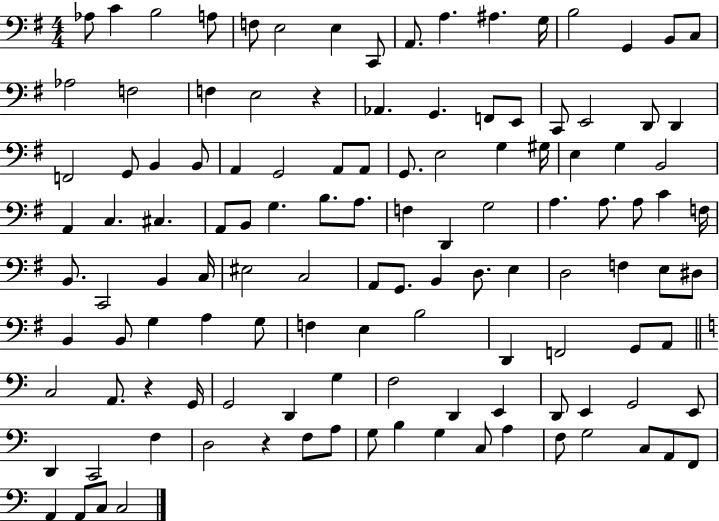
Ab3/e C4/q B3/h A3/e F3/e E3/h E3/q C2/e A2/e. A3/q. A#3/q. G3/s B3/h G2/q B2/e C3/e Ab3/h F3/h F3/q E3/h R/q Ab2/q. G2/q. F2/e E2/e C2/e E2/h D2/e D2/q F2/h G2/e B2/q B2/e A2/q G2/h A2/e A2/e G2/e. E3/h G3/q G#3/s E3/q G3/q B2/h A2/q C3/q. C#3/q. A2/e B2/e G3/q. B3/e. A3/e. F3/q D2/q G3/h A3/q. A3/e. A3/e C4/q F3/s B2/e. C2/h B2/q C3/s E#3/h C3/h A2/e G2/e. B2/q D3/e. E3/q D3/h F3/q E3/e D#3/e B2/q B2/e G3/q A3/q G3/e F3/q E3/q B3/h D2/q F2/h G2/e A2/e C3/h A2/e. R/q G2/s G2/h D2/q G3/q F3/h D2/q E2/q D2/e E2/q G2/h E2/e D2/q C2/h F3/q D3/h R/q F3/e A3/e G3/e B3/q G3/q C3/e A3/q F3/e G3/h C3/e A2/e F2/e A2/q A2/e C3/e C3/h